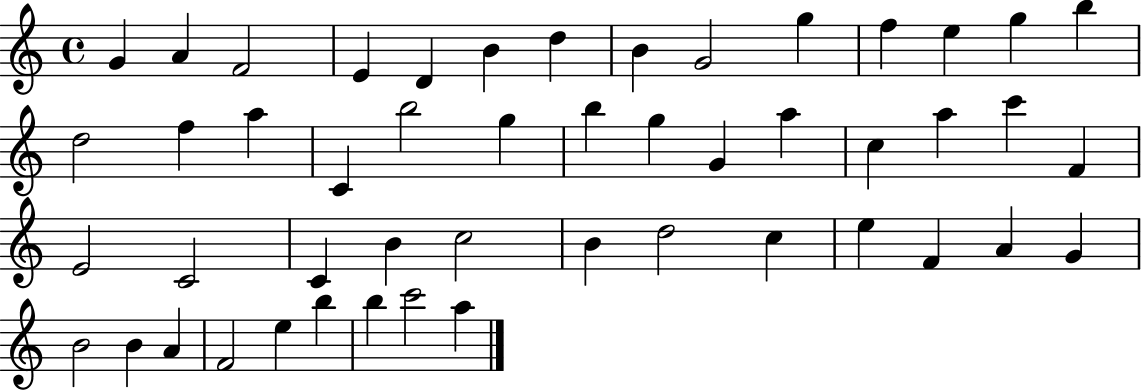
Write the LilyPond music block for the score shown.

{
  \clef treble
  \time 4/4
  \defaultTimeSignature
  \key c \major
  g'4 a'4 f'2 | e'4 d'4 b'4 d''4 | b'4 g'2 g''4 | f''4 e''4 g''4 b''4 | \break d''2 f''4 a''4 | c'4 b''2 g''4 | b''4 g''4 g'4 a''4 | c''4 a''4 c'''4 f'4 | \break e'2 c'2 | c'4 b'4 c''2 | b'4 d''2 c''4 | e''4 f'4 a'4 g'4 | \break b'2 b'4 a'4 | f'2 e''4 b''4 | b''4 c'''2 a''4 | \bar "|."
}